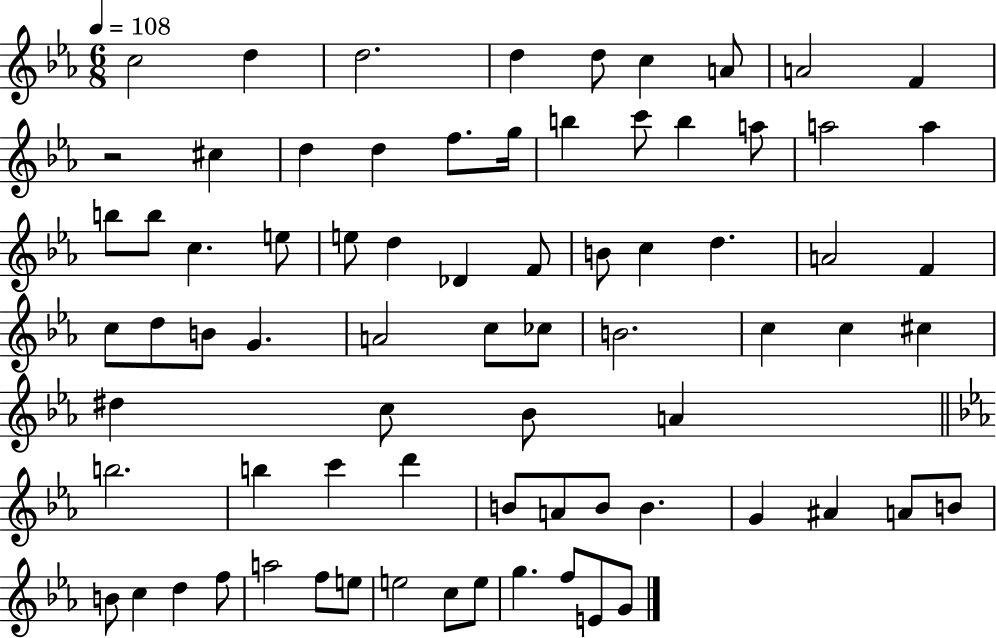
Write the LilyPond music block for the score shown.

{
  \clef treble
  \numericTimeSignature
  \time 6/8
  \key ees \major
  \tempo 4 = 108
  c''2 d''4 | d''2. | d''4 d''8 c''4 a'8 | a'2 f'4 | \break r2 cis''4 | d''4 d''4 f''8. g''16 | b''4 c'''8 b''4 a''8 | a''2 a''4 | \break b''8 b''8 c''4. e''8 | e''8 d''4 des'4 f'8 | b'8 c''4 d''4. | a'2 f'4 | \break c''8 d''8 b'8 g'4. | a'2 c''8 ces''8 | b'2. | c''4 c''4 cis''4 | \break dis''4 c''8 bes'8 a'4 | \bar "||" \break \key ees \major b''2. | b''4 c'''4 d'''4 | b'8 a'8 b'8 b'4. | g'4 ais'4 a'8 b'8 | \break b'8 c''4 d''4 f''8 | a''2 f''8 e''8 | e''2 c''8 e''8 | g''4. f''8 e'8 g'8 | \break \bar "|."
}